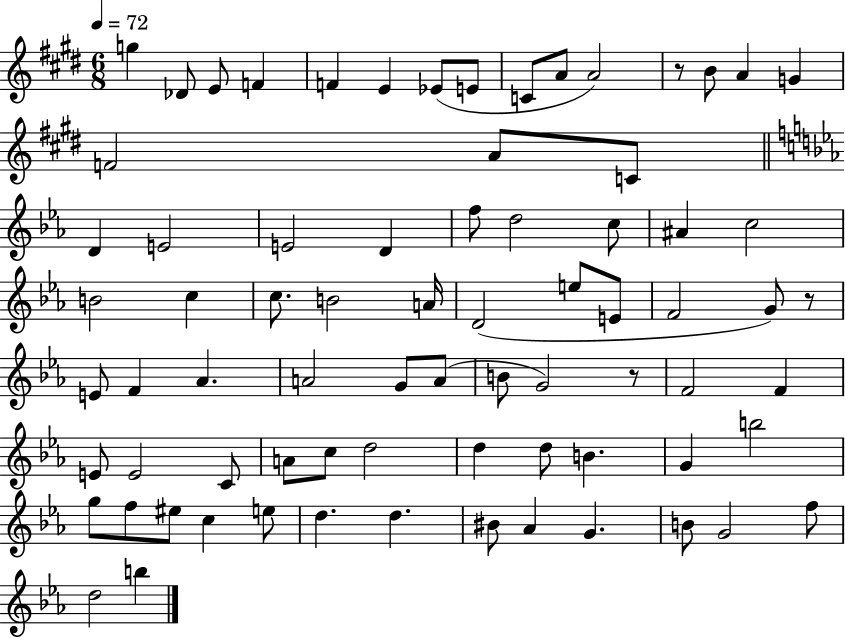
{
  \clef treble
  \numericTimeSignature
  \time 6/8
  \key e \major
  \tempo 4 = 72
  g''4 des'8 e'8 f'4 | f'4 e'4 ees'8( e'8 | c'8 a'8 a'2) | r8 b'8 a'4 g'4 | \break f'2 a'8 c'8 | \bar "||" \break \key c \minor d'4 e'2 | e'2 d'4 | f''8 d''2 c''8 | ais'4 c''2 | \break b'2 c''4 | c''8. b'2 a'16 | d'2( e''8 e'8 | f'2 g'8) r8 | \break e'8 f'4 aes'4. | a'2 g'8 a'8( | b'8 g'2) r8 | f'2 f'4 | \break e'8 e'2 c'8 | a'8 c''8 d''2 | d''4 d''8 b'4. | g'4 b''2 | \break g''8 f''8 eis''8 c''4 e''8 | d''4. d''4. | bis'8 aes'4 g'4. | b'8 g'2 f''8 | \break d''2 b''4 | \bar "|."
}